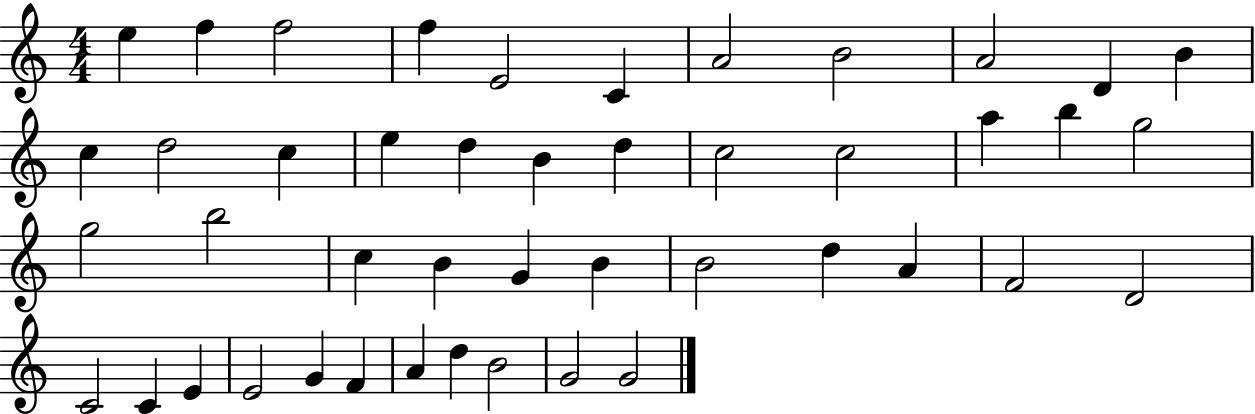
{
  \clef treble
  \numericTimeSignature
  \time 4/4
  \key c \major
  e''4 f''4 f''2 | f''4 e'2 c'4 | a'2 b'2 | a'2 d'4 b'4 | \break c''4 d''2 c''4 | e''4 d''4 b'4 d''4 | c''2 c''2 | a''4 b''4 g''2 | \break g''2 b''2 | c''4 b'4 g'4 b'4 | b'2 d''4 a'4 | f'2 d'2 | \break c'2 c'4 e'4 | e'2 g'4 f'4 | a'4 d''4 b'2 | g'2 g'2 | \break \bar "|."
}